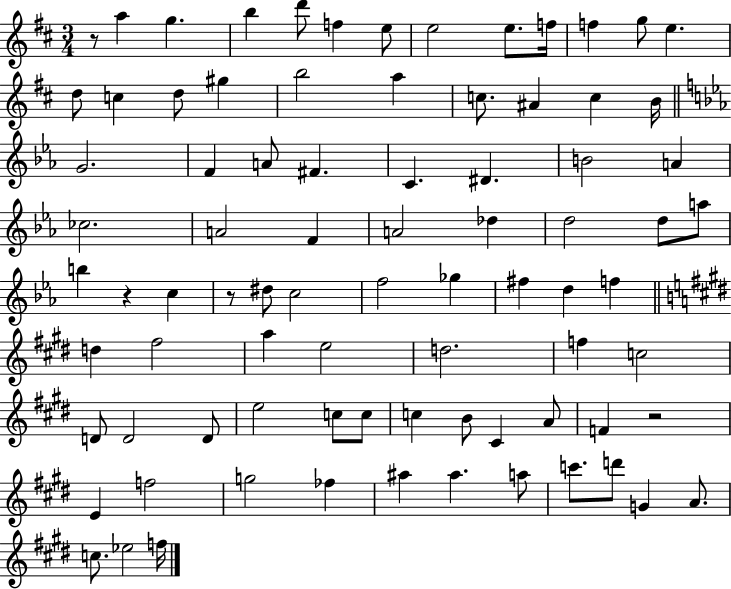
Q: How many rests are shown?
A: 4